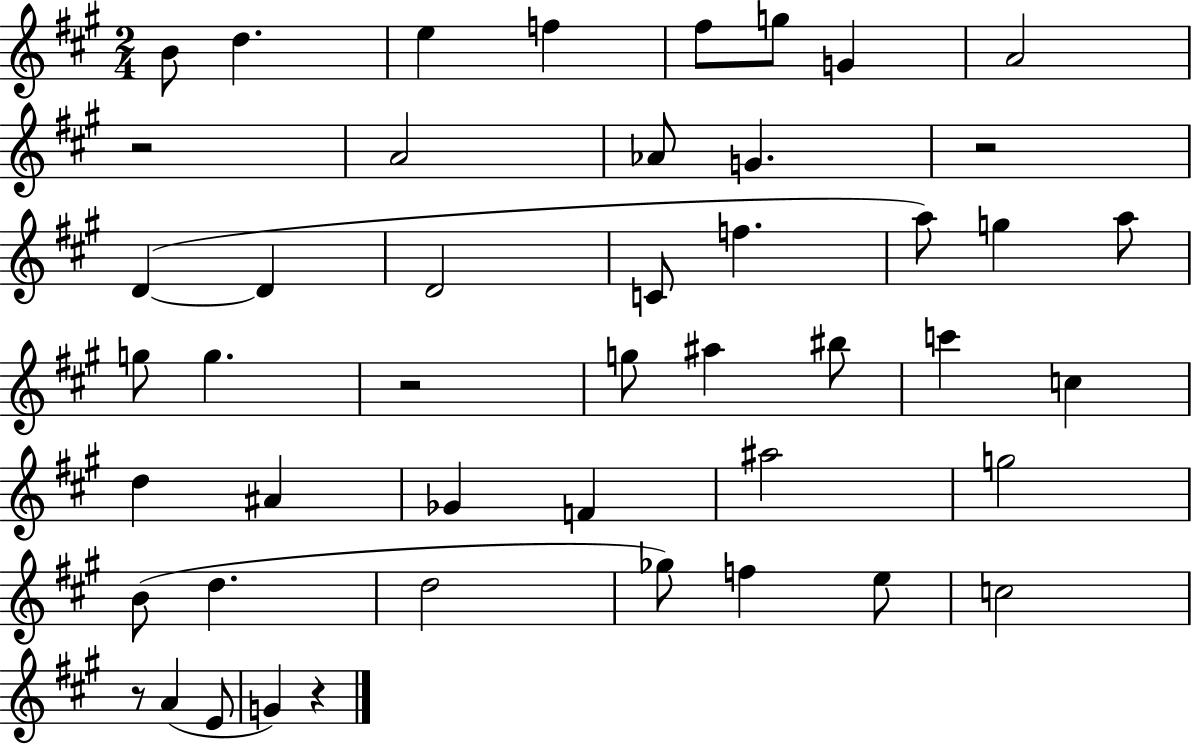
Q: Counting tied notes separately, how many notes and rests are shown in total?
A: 47